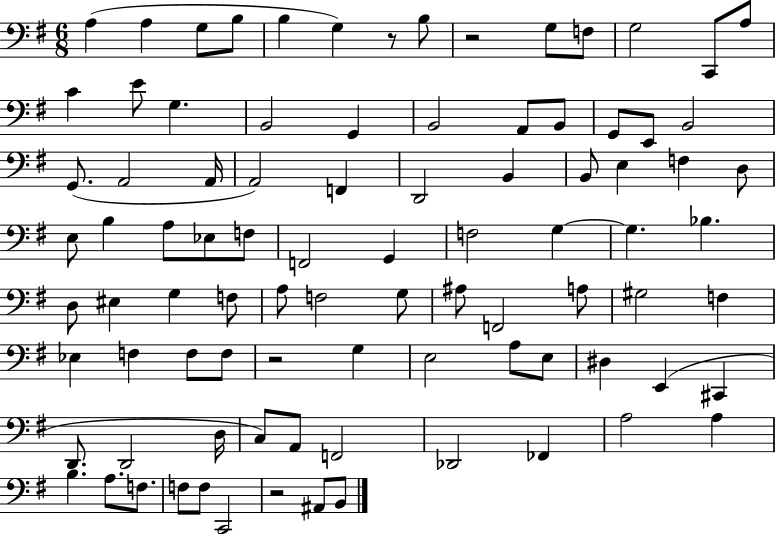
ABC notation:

X:1
T:
M:6/8
L:1/8
K:G clef=bass
(A,2 A,2 G, B, | B,2 G,2) z B, | z4 G, =F, | G,4 C,, A, |
C2 E G,3 | B,,4 G,,2 | B,,4 A,, B,, | G,, E,, B,,4 |
(G,,3/2 A,,4 A,,/2 | A,,4) =F,,2 | D,,4 B,,2 | B,, E,2 =F,2 D, |
E, B,2 A, _E, =F, | =F,,4 G,,2 | =F,4 G,2- | G,3 _B,3 |
D, ^E,2 G,2 =F, | A, =F,4 G, | ^A, =F,,4 =A, | ^G,4 =F,2 |
_E,2 =F,2 =F, =F, | z4 G,2 | E,4 A, E, | ^D,2 (E,,2 ^C,,2 |
D,,3/2 D,,4 D,/2 | C,) A,, =F,,4 | _D,,4 _F,,2 | A,4 A,2 |
B,3 A,3/2 =F,3/2 | =F, =F, C,,4 | z4 ^A,, B,, |]